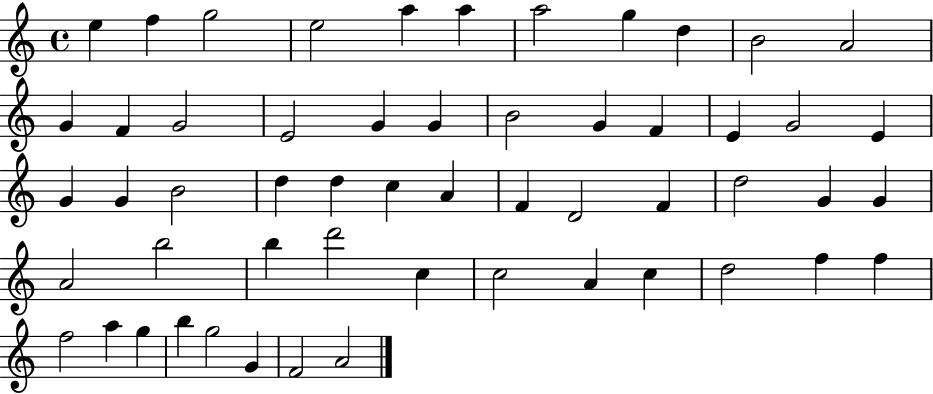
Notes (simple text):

E5/q F5/q G5/h E5/h A5/q A5/q A5/h G5/q D5/q B4/h A4/h G4/q F4/q G4/h E4/h G4/q G4/q B4/h G4/q F4/q E4/q G4/h E4/q G4/q G4/q B4/h D5/q D5/q C5/q A4/q F4/q D4/h F4/q D5/h G4/q G4/q A4/h B5/h B5/q D6/h C5/q C5/h A4/q C5/q D5/h F5/q F5/q F5/h A5/q G5/q B5/q G5/h G4/q F4/h A4/h